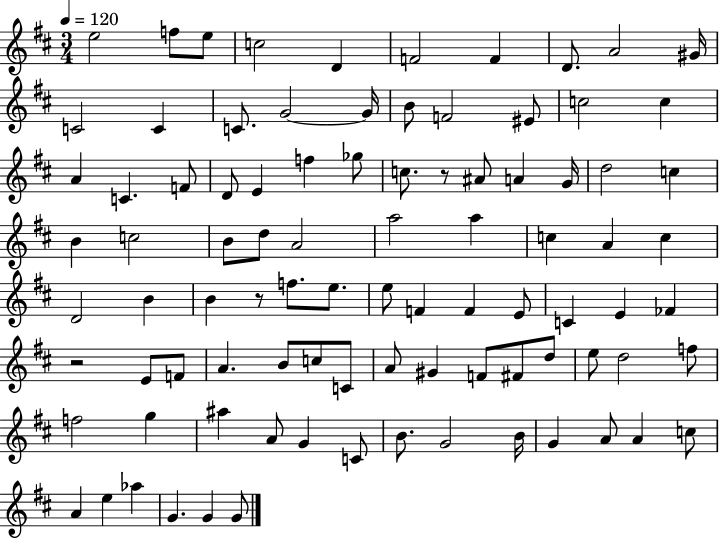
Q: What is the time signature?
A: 3/4